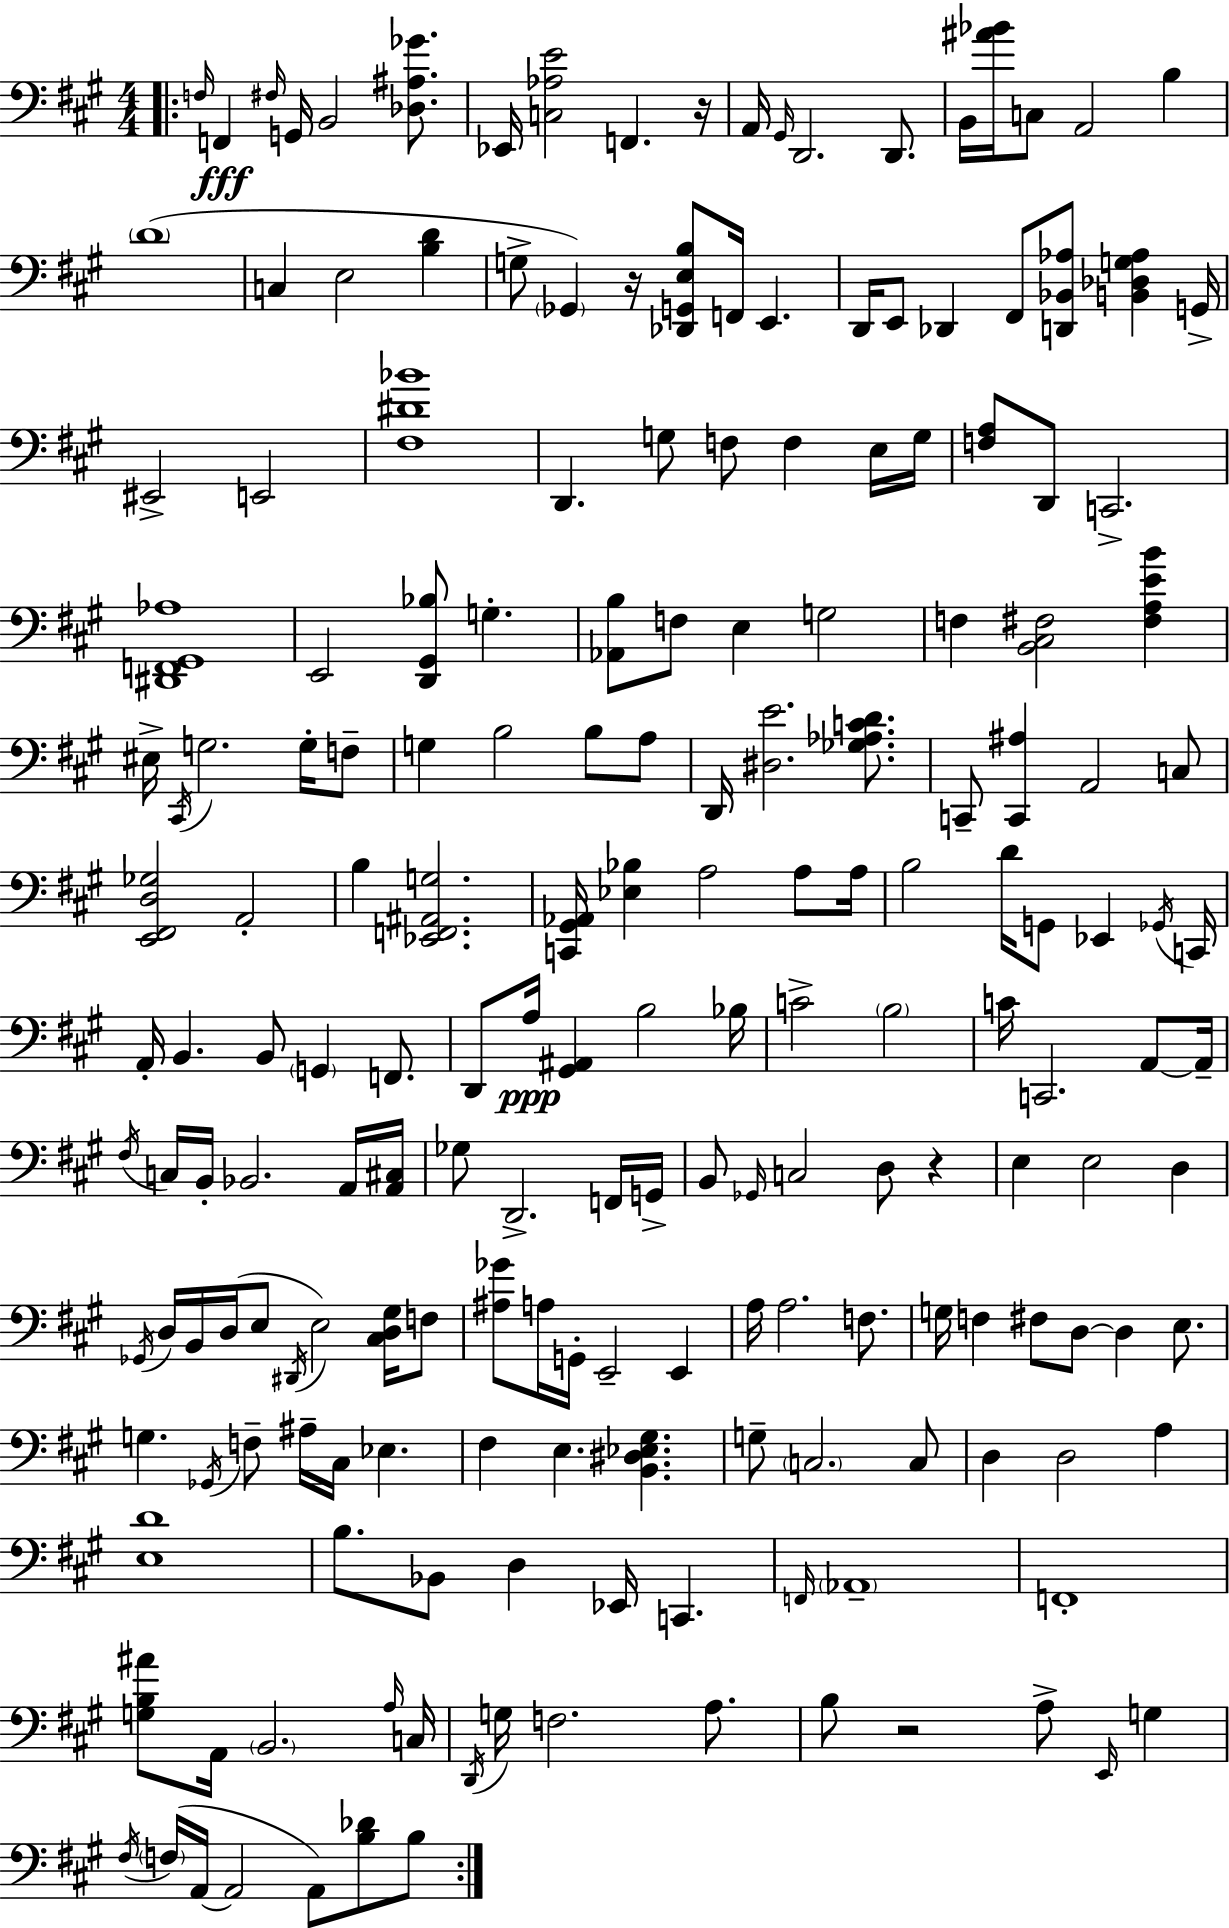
{
  \clef bass
  \numericTimeSignature
  \time 4/4
  \key a \major
  \repeat volta 2 { \bar ".|:" \grace { f16 }\fff f,4 \grace { fis16 } g,16 b,2 <des ais ges'>8. | ees,16 <c aes e'>2 f,4. r16 | a,16 \grace { gis,16 } d,2. d,8. | b,16 <ais' bes'>16 c8 a,2 b4 | \break \parenthesize d'1( | c4 e2 <b d'>4 | g8-> \parenthesize ges,4) r16 <des, g, e b>8 f,16 e,4. | d,16 e,8 des,4 fis,8 <d, bes, aes>8 <b, des g aes>4 g,16-> | \break eis,2-> e,2 | <fis dis' bes'>1 | d,4. g8 f8 f4 e16 g16 | <f a>8 d,8 c,2.-> | \break <dis, f, gis, aes>1 | e,2 <d, gis, bes>8 g4.-. | <aes, b>8 f8 e4 g2 | f4 <b, cis fis>2 <fis a e' b'>4 | \break eis16-> \acciaccatura { cis,16 } g2. g16-. f8-- | g4 b2 b8 a8 | d,16 <dis e'>2. <ges aes c' d'>8. | c,8-- <c, ais>4 a,2 c8 | \break <e, fis, d ges>2 a,2-. | b4 <ees, f, ais, g>2. | <c, gis, aes,>16 <ees bes>4 a2 a8 a16 | b2 d'16 g,8 ees,4 \acciaccatura { ges,16 } c,16 | \break a,16-. b,4. b,8 \parenthesize g,4 f,8. | d,8 a16\ppp <gis, ais,>4 b2 bes16 | c'2-> \parenthesize b2 | c'16 c,2. a,8~ a,16-- | \break \acciaccatura { fis16 } c16 b,16-. bes,2. a,16 <a, cis>16 | ges8 d,2.-> f,16 g,16-> | b,8 \grace { ges,16 } c2 d8 r4 | e4 e2 d4 | \break \acciaccatura { ges,16 } d16 b,16 d16( e8 \acciaccatura { dis,16 }) e2 <cis d gis>16 f8 | <ais ges'>8 a16 g,16-. e,2-- e,4 | a16 a2. f8. | g16 f4 fis8 d8~ d4 e8. | \break g4. \acciaccatura { ges,16 } f8-- ais16-- cis16 ees4. | fis4 e4. <b, dis ees gis>4. | g8-- \parenthesize c2. c8 | d4 d2 a4 | \break <e d'>1 | b8. bes,8 d4 ees,16 c,4. | \grace { f,16 } \parenthesize aes,1-- | f,1-. | \break <g b ais'>8 a,16 \parenthesize b,2. \grace { a16 } c16 | \acciaccatura { d,16 } g16 f2. a8. | b8 r2 a8-> \grace { e,16 } g4 | \acciaccatura { fis16 } \parenthesize f16( a,16~ a,2 a,8) <b des'>8 b8 | \break }
}